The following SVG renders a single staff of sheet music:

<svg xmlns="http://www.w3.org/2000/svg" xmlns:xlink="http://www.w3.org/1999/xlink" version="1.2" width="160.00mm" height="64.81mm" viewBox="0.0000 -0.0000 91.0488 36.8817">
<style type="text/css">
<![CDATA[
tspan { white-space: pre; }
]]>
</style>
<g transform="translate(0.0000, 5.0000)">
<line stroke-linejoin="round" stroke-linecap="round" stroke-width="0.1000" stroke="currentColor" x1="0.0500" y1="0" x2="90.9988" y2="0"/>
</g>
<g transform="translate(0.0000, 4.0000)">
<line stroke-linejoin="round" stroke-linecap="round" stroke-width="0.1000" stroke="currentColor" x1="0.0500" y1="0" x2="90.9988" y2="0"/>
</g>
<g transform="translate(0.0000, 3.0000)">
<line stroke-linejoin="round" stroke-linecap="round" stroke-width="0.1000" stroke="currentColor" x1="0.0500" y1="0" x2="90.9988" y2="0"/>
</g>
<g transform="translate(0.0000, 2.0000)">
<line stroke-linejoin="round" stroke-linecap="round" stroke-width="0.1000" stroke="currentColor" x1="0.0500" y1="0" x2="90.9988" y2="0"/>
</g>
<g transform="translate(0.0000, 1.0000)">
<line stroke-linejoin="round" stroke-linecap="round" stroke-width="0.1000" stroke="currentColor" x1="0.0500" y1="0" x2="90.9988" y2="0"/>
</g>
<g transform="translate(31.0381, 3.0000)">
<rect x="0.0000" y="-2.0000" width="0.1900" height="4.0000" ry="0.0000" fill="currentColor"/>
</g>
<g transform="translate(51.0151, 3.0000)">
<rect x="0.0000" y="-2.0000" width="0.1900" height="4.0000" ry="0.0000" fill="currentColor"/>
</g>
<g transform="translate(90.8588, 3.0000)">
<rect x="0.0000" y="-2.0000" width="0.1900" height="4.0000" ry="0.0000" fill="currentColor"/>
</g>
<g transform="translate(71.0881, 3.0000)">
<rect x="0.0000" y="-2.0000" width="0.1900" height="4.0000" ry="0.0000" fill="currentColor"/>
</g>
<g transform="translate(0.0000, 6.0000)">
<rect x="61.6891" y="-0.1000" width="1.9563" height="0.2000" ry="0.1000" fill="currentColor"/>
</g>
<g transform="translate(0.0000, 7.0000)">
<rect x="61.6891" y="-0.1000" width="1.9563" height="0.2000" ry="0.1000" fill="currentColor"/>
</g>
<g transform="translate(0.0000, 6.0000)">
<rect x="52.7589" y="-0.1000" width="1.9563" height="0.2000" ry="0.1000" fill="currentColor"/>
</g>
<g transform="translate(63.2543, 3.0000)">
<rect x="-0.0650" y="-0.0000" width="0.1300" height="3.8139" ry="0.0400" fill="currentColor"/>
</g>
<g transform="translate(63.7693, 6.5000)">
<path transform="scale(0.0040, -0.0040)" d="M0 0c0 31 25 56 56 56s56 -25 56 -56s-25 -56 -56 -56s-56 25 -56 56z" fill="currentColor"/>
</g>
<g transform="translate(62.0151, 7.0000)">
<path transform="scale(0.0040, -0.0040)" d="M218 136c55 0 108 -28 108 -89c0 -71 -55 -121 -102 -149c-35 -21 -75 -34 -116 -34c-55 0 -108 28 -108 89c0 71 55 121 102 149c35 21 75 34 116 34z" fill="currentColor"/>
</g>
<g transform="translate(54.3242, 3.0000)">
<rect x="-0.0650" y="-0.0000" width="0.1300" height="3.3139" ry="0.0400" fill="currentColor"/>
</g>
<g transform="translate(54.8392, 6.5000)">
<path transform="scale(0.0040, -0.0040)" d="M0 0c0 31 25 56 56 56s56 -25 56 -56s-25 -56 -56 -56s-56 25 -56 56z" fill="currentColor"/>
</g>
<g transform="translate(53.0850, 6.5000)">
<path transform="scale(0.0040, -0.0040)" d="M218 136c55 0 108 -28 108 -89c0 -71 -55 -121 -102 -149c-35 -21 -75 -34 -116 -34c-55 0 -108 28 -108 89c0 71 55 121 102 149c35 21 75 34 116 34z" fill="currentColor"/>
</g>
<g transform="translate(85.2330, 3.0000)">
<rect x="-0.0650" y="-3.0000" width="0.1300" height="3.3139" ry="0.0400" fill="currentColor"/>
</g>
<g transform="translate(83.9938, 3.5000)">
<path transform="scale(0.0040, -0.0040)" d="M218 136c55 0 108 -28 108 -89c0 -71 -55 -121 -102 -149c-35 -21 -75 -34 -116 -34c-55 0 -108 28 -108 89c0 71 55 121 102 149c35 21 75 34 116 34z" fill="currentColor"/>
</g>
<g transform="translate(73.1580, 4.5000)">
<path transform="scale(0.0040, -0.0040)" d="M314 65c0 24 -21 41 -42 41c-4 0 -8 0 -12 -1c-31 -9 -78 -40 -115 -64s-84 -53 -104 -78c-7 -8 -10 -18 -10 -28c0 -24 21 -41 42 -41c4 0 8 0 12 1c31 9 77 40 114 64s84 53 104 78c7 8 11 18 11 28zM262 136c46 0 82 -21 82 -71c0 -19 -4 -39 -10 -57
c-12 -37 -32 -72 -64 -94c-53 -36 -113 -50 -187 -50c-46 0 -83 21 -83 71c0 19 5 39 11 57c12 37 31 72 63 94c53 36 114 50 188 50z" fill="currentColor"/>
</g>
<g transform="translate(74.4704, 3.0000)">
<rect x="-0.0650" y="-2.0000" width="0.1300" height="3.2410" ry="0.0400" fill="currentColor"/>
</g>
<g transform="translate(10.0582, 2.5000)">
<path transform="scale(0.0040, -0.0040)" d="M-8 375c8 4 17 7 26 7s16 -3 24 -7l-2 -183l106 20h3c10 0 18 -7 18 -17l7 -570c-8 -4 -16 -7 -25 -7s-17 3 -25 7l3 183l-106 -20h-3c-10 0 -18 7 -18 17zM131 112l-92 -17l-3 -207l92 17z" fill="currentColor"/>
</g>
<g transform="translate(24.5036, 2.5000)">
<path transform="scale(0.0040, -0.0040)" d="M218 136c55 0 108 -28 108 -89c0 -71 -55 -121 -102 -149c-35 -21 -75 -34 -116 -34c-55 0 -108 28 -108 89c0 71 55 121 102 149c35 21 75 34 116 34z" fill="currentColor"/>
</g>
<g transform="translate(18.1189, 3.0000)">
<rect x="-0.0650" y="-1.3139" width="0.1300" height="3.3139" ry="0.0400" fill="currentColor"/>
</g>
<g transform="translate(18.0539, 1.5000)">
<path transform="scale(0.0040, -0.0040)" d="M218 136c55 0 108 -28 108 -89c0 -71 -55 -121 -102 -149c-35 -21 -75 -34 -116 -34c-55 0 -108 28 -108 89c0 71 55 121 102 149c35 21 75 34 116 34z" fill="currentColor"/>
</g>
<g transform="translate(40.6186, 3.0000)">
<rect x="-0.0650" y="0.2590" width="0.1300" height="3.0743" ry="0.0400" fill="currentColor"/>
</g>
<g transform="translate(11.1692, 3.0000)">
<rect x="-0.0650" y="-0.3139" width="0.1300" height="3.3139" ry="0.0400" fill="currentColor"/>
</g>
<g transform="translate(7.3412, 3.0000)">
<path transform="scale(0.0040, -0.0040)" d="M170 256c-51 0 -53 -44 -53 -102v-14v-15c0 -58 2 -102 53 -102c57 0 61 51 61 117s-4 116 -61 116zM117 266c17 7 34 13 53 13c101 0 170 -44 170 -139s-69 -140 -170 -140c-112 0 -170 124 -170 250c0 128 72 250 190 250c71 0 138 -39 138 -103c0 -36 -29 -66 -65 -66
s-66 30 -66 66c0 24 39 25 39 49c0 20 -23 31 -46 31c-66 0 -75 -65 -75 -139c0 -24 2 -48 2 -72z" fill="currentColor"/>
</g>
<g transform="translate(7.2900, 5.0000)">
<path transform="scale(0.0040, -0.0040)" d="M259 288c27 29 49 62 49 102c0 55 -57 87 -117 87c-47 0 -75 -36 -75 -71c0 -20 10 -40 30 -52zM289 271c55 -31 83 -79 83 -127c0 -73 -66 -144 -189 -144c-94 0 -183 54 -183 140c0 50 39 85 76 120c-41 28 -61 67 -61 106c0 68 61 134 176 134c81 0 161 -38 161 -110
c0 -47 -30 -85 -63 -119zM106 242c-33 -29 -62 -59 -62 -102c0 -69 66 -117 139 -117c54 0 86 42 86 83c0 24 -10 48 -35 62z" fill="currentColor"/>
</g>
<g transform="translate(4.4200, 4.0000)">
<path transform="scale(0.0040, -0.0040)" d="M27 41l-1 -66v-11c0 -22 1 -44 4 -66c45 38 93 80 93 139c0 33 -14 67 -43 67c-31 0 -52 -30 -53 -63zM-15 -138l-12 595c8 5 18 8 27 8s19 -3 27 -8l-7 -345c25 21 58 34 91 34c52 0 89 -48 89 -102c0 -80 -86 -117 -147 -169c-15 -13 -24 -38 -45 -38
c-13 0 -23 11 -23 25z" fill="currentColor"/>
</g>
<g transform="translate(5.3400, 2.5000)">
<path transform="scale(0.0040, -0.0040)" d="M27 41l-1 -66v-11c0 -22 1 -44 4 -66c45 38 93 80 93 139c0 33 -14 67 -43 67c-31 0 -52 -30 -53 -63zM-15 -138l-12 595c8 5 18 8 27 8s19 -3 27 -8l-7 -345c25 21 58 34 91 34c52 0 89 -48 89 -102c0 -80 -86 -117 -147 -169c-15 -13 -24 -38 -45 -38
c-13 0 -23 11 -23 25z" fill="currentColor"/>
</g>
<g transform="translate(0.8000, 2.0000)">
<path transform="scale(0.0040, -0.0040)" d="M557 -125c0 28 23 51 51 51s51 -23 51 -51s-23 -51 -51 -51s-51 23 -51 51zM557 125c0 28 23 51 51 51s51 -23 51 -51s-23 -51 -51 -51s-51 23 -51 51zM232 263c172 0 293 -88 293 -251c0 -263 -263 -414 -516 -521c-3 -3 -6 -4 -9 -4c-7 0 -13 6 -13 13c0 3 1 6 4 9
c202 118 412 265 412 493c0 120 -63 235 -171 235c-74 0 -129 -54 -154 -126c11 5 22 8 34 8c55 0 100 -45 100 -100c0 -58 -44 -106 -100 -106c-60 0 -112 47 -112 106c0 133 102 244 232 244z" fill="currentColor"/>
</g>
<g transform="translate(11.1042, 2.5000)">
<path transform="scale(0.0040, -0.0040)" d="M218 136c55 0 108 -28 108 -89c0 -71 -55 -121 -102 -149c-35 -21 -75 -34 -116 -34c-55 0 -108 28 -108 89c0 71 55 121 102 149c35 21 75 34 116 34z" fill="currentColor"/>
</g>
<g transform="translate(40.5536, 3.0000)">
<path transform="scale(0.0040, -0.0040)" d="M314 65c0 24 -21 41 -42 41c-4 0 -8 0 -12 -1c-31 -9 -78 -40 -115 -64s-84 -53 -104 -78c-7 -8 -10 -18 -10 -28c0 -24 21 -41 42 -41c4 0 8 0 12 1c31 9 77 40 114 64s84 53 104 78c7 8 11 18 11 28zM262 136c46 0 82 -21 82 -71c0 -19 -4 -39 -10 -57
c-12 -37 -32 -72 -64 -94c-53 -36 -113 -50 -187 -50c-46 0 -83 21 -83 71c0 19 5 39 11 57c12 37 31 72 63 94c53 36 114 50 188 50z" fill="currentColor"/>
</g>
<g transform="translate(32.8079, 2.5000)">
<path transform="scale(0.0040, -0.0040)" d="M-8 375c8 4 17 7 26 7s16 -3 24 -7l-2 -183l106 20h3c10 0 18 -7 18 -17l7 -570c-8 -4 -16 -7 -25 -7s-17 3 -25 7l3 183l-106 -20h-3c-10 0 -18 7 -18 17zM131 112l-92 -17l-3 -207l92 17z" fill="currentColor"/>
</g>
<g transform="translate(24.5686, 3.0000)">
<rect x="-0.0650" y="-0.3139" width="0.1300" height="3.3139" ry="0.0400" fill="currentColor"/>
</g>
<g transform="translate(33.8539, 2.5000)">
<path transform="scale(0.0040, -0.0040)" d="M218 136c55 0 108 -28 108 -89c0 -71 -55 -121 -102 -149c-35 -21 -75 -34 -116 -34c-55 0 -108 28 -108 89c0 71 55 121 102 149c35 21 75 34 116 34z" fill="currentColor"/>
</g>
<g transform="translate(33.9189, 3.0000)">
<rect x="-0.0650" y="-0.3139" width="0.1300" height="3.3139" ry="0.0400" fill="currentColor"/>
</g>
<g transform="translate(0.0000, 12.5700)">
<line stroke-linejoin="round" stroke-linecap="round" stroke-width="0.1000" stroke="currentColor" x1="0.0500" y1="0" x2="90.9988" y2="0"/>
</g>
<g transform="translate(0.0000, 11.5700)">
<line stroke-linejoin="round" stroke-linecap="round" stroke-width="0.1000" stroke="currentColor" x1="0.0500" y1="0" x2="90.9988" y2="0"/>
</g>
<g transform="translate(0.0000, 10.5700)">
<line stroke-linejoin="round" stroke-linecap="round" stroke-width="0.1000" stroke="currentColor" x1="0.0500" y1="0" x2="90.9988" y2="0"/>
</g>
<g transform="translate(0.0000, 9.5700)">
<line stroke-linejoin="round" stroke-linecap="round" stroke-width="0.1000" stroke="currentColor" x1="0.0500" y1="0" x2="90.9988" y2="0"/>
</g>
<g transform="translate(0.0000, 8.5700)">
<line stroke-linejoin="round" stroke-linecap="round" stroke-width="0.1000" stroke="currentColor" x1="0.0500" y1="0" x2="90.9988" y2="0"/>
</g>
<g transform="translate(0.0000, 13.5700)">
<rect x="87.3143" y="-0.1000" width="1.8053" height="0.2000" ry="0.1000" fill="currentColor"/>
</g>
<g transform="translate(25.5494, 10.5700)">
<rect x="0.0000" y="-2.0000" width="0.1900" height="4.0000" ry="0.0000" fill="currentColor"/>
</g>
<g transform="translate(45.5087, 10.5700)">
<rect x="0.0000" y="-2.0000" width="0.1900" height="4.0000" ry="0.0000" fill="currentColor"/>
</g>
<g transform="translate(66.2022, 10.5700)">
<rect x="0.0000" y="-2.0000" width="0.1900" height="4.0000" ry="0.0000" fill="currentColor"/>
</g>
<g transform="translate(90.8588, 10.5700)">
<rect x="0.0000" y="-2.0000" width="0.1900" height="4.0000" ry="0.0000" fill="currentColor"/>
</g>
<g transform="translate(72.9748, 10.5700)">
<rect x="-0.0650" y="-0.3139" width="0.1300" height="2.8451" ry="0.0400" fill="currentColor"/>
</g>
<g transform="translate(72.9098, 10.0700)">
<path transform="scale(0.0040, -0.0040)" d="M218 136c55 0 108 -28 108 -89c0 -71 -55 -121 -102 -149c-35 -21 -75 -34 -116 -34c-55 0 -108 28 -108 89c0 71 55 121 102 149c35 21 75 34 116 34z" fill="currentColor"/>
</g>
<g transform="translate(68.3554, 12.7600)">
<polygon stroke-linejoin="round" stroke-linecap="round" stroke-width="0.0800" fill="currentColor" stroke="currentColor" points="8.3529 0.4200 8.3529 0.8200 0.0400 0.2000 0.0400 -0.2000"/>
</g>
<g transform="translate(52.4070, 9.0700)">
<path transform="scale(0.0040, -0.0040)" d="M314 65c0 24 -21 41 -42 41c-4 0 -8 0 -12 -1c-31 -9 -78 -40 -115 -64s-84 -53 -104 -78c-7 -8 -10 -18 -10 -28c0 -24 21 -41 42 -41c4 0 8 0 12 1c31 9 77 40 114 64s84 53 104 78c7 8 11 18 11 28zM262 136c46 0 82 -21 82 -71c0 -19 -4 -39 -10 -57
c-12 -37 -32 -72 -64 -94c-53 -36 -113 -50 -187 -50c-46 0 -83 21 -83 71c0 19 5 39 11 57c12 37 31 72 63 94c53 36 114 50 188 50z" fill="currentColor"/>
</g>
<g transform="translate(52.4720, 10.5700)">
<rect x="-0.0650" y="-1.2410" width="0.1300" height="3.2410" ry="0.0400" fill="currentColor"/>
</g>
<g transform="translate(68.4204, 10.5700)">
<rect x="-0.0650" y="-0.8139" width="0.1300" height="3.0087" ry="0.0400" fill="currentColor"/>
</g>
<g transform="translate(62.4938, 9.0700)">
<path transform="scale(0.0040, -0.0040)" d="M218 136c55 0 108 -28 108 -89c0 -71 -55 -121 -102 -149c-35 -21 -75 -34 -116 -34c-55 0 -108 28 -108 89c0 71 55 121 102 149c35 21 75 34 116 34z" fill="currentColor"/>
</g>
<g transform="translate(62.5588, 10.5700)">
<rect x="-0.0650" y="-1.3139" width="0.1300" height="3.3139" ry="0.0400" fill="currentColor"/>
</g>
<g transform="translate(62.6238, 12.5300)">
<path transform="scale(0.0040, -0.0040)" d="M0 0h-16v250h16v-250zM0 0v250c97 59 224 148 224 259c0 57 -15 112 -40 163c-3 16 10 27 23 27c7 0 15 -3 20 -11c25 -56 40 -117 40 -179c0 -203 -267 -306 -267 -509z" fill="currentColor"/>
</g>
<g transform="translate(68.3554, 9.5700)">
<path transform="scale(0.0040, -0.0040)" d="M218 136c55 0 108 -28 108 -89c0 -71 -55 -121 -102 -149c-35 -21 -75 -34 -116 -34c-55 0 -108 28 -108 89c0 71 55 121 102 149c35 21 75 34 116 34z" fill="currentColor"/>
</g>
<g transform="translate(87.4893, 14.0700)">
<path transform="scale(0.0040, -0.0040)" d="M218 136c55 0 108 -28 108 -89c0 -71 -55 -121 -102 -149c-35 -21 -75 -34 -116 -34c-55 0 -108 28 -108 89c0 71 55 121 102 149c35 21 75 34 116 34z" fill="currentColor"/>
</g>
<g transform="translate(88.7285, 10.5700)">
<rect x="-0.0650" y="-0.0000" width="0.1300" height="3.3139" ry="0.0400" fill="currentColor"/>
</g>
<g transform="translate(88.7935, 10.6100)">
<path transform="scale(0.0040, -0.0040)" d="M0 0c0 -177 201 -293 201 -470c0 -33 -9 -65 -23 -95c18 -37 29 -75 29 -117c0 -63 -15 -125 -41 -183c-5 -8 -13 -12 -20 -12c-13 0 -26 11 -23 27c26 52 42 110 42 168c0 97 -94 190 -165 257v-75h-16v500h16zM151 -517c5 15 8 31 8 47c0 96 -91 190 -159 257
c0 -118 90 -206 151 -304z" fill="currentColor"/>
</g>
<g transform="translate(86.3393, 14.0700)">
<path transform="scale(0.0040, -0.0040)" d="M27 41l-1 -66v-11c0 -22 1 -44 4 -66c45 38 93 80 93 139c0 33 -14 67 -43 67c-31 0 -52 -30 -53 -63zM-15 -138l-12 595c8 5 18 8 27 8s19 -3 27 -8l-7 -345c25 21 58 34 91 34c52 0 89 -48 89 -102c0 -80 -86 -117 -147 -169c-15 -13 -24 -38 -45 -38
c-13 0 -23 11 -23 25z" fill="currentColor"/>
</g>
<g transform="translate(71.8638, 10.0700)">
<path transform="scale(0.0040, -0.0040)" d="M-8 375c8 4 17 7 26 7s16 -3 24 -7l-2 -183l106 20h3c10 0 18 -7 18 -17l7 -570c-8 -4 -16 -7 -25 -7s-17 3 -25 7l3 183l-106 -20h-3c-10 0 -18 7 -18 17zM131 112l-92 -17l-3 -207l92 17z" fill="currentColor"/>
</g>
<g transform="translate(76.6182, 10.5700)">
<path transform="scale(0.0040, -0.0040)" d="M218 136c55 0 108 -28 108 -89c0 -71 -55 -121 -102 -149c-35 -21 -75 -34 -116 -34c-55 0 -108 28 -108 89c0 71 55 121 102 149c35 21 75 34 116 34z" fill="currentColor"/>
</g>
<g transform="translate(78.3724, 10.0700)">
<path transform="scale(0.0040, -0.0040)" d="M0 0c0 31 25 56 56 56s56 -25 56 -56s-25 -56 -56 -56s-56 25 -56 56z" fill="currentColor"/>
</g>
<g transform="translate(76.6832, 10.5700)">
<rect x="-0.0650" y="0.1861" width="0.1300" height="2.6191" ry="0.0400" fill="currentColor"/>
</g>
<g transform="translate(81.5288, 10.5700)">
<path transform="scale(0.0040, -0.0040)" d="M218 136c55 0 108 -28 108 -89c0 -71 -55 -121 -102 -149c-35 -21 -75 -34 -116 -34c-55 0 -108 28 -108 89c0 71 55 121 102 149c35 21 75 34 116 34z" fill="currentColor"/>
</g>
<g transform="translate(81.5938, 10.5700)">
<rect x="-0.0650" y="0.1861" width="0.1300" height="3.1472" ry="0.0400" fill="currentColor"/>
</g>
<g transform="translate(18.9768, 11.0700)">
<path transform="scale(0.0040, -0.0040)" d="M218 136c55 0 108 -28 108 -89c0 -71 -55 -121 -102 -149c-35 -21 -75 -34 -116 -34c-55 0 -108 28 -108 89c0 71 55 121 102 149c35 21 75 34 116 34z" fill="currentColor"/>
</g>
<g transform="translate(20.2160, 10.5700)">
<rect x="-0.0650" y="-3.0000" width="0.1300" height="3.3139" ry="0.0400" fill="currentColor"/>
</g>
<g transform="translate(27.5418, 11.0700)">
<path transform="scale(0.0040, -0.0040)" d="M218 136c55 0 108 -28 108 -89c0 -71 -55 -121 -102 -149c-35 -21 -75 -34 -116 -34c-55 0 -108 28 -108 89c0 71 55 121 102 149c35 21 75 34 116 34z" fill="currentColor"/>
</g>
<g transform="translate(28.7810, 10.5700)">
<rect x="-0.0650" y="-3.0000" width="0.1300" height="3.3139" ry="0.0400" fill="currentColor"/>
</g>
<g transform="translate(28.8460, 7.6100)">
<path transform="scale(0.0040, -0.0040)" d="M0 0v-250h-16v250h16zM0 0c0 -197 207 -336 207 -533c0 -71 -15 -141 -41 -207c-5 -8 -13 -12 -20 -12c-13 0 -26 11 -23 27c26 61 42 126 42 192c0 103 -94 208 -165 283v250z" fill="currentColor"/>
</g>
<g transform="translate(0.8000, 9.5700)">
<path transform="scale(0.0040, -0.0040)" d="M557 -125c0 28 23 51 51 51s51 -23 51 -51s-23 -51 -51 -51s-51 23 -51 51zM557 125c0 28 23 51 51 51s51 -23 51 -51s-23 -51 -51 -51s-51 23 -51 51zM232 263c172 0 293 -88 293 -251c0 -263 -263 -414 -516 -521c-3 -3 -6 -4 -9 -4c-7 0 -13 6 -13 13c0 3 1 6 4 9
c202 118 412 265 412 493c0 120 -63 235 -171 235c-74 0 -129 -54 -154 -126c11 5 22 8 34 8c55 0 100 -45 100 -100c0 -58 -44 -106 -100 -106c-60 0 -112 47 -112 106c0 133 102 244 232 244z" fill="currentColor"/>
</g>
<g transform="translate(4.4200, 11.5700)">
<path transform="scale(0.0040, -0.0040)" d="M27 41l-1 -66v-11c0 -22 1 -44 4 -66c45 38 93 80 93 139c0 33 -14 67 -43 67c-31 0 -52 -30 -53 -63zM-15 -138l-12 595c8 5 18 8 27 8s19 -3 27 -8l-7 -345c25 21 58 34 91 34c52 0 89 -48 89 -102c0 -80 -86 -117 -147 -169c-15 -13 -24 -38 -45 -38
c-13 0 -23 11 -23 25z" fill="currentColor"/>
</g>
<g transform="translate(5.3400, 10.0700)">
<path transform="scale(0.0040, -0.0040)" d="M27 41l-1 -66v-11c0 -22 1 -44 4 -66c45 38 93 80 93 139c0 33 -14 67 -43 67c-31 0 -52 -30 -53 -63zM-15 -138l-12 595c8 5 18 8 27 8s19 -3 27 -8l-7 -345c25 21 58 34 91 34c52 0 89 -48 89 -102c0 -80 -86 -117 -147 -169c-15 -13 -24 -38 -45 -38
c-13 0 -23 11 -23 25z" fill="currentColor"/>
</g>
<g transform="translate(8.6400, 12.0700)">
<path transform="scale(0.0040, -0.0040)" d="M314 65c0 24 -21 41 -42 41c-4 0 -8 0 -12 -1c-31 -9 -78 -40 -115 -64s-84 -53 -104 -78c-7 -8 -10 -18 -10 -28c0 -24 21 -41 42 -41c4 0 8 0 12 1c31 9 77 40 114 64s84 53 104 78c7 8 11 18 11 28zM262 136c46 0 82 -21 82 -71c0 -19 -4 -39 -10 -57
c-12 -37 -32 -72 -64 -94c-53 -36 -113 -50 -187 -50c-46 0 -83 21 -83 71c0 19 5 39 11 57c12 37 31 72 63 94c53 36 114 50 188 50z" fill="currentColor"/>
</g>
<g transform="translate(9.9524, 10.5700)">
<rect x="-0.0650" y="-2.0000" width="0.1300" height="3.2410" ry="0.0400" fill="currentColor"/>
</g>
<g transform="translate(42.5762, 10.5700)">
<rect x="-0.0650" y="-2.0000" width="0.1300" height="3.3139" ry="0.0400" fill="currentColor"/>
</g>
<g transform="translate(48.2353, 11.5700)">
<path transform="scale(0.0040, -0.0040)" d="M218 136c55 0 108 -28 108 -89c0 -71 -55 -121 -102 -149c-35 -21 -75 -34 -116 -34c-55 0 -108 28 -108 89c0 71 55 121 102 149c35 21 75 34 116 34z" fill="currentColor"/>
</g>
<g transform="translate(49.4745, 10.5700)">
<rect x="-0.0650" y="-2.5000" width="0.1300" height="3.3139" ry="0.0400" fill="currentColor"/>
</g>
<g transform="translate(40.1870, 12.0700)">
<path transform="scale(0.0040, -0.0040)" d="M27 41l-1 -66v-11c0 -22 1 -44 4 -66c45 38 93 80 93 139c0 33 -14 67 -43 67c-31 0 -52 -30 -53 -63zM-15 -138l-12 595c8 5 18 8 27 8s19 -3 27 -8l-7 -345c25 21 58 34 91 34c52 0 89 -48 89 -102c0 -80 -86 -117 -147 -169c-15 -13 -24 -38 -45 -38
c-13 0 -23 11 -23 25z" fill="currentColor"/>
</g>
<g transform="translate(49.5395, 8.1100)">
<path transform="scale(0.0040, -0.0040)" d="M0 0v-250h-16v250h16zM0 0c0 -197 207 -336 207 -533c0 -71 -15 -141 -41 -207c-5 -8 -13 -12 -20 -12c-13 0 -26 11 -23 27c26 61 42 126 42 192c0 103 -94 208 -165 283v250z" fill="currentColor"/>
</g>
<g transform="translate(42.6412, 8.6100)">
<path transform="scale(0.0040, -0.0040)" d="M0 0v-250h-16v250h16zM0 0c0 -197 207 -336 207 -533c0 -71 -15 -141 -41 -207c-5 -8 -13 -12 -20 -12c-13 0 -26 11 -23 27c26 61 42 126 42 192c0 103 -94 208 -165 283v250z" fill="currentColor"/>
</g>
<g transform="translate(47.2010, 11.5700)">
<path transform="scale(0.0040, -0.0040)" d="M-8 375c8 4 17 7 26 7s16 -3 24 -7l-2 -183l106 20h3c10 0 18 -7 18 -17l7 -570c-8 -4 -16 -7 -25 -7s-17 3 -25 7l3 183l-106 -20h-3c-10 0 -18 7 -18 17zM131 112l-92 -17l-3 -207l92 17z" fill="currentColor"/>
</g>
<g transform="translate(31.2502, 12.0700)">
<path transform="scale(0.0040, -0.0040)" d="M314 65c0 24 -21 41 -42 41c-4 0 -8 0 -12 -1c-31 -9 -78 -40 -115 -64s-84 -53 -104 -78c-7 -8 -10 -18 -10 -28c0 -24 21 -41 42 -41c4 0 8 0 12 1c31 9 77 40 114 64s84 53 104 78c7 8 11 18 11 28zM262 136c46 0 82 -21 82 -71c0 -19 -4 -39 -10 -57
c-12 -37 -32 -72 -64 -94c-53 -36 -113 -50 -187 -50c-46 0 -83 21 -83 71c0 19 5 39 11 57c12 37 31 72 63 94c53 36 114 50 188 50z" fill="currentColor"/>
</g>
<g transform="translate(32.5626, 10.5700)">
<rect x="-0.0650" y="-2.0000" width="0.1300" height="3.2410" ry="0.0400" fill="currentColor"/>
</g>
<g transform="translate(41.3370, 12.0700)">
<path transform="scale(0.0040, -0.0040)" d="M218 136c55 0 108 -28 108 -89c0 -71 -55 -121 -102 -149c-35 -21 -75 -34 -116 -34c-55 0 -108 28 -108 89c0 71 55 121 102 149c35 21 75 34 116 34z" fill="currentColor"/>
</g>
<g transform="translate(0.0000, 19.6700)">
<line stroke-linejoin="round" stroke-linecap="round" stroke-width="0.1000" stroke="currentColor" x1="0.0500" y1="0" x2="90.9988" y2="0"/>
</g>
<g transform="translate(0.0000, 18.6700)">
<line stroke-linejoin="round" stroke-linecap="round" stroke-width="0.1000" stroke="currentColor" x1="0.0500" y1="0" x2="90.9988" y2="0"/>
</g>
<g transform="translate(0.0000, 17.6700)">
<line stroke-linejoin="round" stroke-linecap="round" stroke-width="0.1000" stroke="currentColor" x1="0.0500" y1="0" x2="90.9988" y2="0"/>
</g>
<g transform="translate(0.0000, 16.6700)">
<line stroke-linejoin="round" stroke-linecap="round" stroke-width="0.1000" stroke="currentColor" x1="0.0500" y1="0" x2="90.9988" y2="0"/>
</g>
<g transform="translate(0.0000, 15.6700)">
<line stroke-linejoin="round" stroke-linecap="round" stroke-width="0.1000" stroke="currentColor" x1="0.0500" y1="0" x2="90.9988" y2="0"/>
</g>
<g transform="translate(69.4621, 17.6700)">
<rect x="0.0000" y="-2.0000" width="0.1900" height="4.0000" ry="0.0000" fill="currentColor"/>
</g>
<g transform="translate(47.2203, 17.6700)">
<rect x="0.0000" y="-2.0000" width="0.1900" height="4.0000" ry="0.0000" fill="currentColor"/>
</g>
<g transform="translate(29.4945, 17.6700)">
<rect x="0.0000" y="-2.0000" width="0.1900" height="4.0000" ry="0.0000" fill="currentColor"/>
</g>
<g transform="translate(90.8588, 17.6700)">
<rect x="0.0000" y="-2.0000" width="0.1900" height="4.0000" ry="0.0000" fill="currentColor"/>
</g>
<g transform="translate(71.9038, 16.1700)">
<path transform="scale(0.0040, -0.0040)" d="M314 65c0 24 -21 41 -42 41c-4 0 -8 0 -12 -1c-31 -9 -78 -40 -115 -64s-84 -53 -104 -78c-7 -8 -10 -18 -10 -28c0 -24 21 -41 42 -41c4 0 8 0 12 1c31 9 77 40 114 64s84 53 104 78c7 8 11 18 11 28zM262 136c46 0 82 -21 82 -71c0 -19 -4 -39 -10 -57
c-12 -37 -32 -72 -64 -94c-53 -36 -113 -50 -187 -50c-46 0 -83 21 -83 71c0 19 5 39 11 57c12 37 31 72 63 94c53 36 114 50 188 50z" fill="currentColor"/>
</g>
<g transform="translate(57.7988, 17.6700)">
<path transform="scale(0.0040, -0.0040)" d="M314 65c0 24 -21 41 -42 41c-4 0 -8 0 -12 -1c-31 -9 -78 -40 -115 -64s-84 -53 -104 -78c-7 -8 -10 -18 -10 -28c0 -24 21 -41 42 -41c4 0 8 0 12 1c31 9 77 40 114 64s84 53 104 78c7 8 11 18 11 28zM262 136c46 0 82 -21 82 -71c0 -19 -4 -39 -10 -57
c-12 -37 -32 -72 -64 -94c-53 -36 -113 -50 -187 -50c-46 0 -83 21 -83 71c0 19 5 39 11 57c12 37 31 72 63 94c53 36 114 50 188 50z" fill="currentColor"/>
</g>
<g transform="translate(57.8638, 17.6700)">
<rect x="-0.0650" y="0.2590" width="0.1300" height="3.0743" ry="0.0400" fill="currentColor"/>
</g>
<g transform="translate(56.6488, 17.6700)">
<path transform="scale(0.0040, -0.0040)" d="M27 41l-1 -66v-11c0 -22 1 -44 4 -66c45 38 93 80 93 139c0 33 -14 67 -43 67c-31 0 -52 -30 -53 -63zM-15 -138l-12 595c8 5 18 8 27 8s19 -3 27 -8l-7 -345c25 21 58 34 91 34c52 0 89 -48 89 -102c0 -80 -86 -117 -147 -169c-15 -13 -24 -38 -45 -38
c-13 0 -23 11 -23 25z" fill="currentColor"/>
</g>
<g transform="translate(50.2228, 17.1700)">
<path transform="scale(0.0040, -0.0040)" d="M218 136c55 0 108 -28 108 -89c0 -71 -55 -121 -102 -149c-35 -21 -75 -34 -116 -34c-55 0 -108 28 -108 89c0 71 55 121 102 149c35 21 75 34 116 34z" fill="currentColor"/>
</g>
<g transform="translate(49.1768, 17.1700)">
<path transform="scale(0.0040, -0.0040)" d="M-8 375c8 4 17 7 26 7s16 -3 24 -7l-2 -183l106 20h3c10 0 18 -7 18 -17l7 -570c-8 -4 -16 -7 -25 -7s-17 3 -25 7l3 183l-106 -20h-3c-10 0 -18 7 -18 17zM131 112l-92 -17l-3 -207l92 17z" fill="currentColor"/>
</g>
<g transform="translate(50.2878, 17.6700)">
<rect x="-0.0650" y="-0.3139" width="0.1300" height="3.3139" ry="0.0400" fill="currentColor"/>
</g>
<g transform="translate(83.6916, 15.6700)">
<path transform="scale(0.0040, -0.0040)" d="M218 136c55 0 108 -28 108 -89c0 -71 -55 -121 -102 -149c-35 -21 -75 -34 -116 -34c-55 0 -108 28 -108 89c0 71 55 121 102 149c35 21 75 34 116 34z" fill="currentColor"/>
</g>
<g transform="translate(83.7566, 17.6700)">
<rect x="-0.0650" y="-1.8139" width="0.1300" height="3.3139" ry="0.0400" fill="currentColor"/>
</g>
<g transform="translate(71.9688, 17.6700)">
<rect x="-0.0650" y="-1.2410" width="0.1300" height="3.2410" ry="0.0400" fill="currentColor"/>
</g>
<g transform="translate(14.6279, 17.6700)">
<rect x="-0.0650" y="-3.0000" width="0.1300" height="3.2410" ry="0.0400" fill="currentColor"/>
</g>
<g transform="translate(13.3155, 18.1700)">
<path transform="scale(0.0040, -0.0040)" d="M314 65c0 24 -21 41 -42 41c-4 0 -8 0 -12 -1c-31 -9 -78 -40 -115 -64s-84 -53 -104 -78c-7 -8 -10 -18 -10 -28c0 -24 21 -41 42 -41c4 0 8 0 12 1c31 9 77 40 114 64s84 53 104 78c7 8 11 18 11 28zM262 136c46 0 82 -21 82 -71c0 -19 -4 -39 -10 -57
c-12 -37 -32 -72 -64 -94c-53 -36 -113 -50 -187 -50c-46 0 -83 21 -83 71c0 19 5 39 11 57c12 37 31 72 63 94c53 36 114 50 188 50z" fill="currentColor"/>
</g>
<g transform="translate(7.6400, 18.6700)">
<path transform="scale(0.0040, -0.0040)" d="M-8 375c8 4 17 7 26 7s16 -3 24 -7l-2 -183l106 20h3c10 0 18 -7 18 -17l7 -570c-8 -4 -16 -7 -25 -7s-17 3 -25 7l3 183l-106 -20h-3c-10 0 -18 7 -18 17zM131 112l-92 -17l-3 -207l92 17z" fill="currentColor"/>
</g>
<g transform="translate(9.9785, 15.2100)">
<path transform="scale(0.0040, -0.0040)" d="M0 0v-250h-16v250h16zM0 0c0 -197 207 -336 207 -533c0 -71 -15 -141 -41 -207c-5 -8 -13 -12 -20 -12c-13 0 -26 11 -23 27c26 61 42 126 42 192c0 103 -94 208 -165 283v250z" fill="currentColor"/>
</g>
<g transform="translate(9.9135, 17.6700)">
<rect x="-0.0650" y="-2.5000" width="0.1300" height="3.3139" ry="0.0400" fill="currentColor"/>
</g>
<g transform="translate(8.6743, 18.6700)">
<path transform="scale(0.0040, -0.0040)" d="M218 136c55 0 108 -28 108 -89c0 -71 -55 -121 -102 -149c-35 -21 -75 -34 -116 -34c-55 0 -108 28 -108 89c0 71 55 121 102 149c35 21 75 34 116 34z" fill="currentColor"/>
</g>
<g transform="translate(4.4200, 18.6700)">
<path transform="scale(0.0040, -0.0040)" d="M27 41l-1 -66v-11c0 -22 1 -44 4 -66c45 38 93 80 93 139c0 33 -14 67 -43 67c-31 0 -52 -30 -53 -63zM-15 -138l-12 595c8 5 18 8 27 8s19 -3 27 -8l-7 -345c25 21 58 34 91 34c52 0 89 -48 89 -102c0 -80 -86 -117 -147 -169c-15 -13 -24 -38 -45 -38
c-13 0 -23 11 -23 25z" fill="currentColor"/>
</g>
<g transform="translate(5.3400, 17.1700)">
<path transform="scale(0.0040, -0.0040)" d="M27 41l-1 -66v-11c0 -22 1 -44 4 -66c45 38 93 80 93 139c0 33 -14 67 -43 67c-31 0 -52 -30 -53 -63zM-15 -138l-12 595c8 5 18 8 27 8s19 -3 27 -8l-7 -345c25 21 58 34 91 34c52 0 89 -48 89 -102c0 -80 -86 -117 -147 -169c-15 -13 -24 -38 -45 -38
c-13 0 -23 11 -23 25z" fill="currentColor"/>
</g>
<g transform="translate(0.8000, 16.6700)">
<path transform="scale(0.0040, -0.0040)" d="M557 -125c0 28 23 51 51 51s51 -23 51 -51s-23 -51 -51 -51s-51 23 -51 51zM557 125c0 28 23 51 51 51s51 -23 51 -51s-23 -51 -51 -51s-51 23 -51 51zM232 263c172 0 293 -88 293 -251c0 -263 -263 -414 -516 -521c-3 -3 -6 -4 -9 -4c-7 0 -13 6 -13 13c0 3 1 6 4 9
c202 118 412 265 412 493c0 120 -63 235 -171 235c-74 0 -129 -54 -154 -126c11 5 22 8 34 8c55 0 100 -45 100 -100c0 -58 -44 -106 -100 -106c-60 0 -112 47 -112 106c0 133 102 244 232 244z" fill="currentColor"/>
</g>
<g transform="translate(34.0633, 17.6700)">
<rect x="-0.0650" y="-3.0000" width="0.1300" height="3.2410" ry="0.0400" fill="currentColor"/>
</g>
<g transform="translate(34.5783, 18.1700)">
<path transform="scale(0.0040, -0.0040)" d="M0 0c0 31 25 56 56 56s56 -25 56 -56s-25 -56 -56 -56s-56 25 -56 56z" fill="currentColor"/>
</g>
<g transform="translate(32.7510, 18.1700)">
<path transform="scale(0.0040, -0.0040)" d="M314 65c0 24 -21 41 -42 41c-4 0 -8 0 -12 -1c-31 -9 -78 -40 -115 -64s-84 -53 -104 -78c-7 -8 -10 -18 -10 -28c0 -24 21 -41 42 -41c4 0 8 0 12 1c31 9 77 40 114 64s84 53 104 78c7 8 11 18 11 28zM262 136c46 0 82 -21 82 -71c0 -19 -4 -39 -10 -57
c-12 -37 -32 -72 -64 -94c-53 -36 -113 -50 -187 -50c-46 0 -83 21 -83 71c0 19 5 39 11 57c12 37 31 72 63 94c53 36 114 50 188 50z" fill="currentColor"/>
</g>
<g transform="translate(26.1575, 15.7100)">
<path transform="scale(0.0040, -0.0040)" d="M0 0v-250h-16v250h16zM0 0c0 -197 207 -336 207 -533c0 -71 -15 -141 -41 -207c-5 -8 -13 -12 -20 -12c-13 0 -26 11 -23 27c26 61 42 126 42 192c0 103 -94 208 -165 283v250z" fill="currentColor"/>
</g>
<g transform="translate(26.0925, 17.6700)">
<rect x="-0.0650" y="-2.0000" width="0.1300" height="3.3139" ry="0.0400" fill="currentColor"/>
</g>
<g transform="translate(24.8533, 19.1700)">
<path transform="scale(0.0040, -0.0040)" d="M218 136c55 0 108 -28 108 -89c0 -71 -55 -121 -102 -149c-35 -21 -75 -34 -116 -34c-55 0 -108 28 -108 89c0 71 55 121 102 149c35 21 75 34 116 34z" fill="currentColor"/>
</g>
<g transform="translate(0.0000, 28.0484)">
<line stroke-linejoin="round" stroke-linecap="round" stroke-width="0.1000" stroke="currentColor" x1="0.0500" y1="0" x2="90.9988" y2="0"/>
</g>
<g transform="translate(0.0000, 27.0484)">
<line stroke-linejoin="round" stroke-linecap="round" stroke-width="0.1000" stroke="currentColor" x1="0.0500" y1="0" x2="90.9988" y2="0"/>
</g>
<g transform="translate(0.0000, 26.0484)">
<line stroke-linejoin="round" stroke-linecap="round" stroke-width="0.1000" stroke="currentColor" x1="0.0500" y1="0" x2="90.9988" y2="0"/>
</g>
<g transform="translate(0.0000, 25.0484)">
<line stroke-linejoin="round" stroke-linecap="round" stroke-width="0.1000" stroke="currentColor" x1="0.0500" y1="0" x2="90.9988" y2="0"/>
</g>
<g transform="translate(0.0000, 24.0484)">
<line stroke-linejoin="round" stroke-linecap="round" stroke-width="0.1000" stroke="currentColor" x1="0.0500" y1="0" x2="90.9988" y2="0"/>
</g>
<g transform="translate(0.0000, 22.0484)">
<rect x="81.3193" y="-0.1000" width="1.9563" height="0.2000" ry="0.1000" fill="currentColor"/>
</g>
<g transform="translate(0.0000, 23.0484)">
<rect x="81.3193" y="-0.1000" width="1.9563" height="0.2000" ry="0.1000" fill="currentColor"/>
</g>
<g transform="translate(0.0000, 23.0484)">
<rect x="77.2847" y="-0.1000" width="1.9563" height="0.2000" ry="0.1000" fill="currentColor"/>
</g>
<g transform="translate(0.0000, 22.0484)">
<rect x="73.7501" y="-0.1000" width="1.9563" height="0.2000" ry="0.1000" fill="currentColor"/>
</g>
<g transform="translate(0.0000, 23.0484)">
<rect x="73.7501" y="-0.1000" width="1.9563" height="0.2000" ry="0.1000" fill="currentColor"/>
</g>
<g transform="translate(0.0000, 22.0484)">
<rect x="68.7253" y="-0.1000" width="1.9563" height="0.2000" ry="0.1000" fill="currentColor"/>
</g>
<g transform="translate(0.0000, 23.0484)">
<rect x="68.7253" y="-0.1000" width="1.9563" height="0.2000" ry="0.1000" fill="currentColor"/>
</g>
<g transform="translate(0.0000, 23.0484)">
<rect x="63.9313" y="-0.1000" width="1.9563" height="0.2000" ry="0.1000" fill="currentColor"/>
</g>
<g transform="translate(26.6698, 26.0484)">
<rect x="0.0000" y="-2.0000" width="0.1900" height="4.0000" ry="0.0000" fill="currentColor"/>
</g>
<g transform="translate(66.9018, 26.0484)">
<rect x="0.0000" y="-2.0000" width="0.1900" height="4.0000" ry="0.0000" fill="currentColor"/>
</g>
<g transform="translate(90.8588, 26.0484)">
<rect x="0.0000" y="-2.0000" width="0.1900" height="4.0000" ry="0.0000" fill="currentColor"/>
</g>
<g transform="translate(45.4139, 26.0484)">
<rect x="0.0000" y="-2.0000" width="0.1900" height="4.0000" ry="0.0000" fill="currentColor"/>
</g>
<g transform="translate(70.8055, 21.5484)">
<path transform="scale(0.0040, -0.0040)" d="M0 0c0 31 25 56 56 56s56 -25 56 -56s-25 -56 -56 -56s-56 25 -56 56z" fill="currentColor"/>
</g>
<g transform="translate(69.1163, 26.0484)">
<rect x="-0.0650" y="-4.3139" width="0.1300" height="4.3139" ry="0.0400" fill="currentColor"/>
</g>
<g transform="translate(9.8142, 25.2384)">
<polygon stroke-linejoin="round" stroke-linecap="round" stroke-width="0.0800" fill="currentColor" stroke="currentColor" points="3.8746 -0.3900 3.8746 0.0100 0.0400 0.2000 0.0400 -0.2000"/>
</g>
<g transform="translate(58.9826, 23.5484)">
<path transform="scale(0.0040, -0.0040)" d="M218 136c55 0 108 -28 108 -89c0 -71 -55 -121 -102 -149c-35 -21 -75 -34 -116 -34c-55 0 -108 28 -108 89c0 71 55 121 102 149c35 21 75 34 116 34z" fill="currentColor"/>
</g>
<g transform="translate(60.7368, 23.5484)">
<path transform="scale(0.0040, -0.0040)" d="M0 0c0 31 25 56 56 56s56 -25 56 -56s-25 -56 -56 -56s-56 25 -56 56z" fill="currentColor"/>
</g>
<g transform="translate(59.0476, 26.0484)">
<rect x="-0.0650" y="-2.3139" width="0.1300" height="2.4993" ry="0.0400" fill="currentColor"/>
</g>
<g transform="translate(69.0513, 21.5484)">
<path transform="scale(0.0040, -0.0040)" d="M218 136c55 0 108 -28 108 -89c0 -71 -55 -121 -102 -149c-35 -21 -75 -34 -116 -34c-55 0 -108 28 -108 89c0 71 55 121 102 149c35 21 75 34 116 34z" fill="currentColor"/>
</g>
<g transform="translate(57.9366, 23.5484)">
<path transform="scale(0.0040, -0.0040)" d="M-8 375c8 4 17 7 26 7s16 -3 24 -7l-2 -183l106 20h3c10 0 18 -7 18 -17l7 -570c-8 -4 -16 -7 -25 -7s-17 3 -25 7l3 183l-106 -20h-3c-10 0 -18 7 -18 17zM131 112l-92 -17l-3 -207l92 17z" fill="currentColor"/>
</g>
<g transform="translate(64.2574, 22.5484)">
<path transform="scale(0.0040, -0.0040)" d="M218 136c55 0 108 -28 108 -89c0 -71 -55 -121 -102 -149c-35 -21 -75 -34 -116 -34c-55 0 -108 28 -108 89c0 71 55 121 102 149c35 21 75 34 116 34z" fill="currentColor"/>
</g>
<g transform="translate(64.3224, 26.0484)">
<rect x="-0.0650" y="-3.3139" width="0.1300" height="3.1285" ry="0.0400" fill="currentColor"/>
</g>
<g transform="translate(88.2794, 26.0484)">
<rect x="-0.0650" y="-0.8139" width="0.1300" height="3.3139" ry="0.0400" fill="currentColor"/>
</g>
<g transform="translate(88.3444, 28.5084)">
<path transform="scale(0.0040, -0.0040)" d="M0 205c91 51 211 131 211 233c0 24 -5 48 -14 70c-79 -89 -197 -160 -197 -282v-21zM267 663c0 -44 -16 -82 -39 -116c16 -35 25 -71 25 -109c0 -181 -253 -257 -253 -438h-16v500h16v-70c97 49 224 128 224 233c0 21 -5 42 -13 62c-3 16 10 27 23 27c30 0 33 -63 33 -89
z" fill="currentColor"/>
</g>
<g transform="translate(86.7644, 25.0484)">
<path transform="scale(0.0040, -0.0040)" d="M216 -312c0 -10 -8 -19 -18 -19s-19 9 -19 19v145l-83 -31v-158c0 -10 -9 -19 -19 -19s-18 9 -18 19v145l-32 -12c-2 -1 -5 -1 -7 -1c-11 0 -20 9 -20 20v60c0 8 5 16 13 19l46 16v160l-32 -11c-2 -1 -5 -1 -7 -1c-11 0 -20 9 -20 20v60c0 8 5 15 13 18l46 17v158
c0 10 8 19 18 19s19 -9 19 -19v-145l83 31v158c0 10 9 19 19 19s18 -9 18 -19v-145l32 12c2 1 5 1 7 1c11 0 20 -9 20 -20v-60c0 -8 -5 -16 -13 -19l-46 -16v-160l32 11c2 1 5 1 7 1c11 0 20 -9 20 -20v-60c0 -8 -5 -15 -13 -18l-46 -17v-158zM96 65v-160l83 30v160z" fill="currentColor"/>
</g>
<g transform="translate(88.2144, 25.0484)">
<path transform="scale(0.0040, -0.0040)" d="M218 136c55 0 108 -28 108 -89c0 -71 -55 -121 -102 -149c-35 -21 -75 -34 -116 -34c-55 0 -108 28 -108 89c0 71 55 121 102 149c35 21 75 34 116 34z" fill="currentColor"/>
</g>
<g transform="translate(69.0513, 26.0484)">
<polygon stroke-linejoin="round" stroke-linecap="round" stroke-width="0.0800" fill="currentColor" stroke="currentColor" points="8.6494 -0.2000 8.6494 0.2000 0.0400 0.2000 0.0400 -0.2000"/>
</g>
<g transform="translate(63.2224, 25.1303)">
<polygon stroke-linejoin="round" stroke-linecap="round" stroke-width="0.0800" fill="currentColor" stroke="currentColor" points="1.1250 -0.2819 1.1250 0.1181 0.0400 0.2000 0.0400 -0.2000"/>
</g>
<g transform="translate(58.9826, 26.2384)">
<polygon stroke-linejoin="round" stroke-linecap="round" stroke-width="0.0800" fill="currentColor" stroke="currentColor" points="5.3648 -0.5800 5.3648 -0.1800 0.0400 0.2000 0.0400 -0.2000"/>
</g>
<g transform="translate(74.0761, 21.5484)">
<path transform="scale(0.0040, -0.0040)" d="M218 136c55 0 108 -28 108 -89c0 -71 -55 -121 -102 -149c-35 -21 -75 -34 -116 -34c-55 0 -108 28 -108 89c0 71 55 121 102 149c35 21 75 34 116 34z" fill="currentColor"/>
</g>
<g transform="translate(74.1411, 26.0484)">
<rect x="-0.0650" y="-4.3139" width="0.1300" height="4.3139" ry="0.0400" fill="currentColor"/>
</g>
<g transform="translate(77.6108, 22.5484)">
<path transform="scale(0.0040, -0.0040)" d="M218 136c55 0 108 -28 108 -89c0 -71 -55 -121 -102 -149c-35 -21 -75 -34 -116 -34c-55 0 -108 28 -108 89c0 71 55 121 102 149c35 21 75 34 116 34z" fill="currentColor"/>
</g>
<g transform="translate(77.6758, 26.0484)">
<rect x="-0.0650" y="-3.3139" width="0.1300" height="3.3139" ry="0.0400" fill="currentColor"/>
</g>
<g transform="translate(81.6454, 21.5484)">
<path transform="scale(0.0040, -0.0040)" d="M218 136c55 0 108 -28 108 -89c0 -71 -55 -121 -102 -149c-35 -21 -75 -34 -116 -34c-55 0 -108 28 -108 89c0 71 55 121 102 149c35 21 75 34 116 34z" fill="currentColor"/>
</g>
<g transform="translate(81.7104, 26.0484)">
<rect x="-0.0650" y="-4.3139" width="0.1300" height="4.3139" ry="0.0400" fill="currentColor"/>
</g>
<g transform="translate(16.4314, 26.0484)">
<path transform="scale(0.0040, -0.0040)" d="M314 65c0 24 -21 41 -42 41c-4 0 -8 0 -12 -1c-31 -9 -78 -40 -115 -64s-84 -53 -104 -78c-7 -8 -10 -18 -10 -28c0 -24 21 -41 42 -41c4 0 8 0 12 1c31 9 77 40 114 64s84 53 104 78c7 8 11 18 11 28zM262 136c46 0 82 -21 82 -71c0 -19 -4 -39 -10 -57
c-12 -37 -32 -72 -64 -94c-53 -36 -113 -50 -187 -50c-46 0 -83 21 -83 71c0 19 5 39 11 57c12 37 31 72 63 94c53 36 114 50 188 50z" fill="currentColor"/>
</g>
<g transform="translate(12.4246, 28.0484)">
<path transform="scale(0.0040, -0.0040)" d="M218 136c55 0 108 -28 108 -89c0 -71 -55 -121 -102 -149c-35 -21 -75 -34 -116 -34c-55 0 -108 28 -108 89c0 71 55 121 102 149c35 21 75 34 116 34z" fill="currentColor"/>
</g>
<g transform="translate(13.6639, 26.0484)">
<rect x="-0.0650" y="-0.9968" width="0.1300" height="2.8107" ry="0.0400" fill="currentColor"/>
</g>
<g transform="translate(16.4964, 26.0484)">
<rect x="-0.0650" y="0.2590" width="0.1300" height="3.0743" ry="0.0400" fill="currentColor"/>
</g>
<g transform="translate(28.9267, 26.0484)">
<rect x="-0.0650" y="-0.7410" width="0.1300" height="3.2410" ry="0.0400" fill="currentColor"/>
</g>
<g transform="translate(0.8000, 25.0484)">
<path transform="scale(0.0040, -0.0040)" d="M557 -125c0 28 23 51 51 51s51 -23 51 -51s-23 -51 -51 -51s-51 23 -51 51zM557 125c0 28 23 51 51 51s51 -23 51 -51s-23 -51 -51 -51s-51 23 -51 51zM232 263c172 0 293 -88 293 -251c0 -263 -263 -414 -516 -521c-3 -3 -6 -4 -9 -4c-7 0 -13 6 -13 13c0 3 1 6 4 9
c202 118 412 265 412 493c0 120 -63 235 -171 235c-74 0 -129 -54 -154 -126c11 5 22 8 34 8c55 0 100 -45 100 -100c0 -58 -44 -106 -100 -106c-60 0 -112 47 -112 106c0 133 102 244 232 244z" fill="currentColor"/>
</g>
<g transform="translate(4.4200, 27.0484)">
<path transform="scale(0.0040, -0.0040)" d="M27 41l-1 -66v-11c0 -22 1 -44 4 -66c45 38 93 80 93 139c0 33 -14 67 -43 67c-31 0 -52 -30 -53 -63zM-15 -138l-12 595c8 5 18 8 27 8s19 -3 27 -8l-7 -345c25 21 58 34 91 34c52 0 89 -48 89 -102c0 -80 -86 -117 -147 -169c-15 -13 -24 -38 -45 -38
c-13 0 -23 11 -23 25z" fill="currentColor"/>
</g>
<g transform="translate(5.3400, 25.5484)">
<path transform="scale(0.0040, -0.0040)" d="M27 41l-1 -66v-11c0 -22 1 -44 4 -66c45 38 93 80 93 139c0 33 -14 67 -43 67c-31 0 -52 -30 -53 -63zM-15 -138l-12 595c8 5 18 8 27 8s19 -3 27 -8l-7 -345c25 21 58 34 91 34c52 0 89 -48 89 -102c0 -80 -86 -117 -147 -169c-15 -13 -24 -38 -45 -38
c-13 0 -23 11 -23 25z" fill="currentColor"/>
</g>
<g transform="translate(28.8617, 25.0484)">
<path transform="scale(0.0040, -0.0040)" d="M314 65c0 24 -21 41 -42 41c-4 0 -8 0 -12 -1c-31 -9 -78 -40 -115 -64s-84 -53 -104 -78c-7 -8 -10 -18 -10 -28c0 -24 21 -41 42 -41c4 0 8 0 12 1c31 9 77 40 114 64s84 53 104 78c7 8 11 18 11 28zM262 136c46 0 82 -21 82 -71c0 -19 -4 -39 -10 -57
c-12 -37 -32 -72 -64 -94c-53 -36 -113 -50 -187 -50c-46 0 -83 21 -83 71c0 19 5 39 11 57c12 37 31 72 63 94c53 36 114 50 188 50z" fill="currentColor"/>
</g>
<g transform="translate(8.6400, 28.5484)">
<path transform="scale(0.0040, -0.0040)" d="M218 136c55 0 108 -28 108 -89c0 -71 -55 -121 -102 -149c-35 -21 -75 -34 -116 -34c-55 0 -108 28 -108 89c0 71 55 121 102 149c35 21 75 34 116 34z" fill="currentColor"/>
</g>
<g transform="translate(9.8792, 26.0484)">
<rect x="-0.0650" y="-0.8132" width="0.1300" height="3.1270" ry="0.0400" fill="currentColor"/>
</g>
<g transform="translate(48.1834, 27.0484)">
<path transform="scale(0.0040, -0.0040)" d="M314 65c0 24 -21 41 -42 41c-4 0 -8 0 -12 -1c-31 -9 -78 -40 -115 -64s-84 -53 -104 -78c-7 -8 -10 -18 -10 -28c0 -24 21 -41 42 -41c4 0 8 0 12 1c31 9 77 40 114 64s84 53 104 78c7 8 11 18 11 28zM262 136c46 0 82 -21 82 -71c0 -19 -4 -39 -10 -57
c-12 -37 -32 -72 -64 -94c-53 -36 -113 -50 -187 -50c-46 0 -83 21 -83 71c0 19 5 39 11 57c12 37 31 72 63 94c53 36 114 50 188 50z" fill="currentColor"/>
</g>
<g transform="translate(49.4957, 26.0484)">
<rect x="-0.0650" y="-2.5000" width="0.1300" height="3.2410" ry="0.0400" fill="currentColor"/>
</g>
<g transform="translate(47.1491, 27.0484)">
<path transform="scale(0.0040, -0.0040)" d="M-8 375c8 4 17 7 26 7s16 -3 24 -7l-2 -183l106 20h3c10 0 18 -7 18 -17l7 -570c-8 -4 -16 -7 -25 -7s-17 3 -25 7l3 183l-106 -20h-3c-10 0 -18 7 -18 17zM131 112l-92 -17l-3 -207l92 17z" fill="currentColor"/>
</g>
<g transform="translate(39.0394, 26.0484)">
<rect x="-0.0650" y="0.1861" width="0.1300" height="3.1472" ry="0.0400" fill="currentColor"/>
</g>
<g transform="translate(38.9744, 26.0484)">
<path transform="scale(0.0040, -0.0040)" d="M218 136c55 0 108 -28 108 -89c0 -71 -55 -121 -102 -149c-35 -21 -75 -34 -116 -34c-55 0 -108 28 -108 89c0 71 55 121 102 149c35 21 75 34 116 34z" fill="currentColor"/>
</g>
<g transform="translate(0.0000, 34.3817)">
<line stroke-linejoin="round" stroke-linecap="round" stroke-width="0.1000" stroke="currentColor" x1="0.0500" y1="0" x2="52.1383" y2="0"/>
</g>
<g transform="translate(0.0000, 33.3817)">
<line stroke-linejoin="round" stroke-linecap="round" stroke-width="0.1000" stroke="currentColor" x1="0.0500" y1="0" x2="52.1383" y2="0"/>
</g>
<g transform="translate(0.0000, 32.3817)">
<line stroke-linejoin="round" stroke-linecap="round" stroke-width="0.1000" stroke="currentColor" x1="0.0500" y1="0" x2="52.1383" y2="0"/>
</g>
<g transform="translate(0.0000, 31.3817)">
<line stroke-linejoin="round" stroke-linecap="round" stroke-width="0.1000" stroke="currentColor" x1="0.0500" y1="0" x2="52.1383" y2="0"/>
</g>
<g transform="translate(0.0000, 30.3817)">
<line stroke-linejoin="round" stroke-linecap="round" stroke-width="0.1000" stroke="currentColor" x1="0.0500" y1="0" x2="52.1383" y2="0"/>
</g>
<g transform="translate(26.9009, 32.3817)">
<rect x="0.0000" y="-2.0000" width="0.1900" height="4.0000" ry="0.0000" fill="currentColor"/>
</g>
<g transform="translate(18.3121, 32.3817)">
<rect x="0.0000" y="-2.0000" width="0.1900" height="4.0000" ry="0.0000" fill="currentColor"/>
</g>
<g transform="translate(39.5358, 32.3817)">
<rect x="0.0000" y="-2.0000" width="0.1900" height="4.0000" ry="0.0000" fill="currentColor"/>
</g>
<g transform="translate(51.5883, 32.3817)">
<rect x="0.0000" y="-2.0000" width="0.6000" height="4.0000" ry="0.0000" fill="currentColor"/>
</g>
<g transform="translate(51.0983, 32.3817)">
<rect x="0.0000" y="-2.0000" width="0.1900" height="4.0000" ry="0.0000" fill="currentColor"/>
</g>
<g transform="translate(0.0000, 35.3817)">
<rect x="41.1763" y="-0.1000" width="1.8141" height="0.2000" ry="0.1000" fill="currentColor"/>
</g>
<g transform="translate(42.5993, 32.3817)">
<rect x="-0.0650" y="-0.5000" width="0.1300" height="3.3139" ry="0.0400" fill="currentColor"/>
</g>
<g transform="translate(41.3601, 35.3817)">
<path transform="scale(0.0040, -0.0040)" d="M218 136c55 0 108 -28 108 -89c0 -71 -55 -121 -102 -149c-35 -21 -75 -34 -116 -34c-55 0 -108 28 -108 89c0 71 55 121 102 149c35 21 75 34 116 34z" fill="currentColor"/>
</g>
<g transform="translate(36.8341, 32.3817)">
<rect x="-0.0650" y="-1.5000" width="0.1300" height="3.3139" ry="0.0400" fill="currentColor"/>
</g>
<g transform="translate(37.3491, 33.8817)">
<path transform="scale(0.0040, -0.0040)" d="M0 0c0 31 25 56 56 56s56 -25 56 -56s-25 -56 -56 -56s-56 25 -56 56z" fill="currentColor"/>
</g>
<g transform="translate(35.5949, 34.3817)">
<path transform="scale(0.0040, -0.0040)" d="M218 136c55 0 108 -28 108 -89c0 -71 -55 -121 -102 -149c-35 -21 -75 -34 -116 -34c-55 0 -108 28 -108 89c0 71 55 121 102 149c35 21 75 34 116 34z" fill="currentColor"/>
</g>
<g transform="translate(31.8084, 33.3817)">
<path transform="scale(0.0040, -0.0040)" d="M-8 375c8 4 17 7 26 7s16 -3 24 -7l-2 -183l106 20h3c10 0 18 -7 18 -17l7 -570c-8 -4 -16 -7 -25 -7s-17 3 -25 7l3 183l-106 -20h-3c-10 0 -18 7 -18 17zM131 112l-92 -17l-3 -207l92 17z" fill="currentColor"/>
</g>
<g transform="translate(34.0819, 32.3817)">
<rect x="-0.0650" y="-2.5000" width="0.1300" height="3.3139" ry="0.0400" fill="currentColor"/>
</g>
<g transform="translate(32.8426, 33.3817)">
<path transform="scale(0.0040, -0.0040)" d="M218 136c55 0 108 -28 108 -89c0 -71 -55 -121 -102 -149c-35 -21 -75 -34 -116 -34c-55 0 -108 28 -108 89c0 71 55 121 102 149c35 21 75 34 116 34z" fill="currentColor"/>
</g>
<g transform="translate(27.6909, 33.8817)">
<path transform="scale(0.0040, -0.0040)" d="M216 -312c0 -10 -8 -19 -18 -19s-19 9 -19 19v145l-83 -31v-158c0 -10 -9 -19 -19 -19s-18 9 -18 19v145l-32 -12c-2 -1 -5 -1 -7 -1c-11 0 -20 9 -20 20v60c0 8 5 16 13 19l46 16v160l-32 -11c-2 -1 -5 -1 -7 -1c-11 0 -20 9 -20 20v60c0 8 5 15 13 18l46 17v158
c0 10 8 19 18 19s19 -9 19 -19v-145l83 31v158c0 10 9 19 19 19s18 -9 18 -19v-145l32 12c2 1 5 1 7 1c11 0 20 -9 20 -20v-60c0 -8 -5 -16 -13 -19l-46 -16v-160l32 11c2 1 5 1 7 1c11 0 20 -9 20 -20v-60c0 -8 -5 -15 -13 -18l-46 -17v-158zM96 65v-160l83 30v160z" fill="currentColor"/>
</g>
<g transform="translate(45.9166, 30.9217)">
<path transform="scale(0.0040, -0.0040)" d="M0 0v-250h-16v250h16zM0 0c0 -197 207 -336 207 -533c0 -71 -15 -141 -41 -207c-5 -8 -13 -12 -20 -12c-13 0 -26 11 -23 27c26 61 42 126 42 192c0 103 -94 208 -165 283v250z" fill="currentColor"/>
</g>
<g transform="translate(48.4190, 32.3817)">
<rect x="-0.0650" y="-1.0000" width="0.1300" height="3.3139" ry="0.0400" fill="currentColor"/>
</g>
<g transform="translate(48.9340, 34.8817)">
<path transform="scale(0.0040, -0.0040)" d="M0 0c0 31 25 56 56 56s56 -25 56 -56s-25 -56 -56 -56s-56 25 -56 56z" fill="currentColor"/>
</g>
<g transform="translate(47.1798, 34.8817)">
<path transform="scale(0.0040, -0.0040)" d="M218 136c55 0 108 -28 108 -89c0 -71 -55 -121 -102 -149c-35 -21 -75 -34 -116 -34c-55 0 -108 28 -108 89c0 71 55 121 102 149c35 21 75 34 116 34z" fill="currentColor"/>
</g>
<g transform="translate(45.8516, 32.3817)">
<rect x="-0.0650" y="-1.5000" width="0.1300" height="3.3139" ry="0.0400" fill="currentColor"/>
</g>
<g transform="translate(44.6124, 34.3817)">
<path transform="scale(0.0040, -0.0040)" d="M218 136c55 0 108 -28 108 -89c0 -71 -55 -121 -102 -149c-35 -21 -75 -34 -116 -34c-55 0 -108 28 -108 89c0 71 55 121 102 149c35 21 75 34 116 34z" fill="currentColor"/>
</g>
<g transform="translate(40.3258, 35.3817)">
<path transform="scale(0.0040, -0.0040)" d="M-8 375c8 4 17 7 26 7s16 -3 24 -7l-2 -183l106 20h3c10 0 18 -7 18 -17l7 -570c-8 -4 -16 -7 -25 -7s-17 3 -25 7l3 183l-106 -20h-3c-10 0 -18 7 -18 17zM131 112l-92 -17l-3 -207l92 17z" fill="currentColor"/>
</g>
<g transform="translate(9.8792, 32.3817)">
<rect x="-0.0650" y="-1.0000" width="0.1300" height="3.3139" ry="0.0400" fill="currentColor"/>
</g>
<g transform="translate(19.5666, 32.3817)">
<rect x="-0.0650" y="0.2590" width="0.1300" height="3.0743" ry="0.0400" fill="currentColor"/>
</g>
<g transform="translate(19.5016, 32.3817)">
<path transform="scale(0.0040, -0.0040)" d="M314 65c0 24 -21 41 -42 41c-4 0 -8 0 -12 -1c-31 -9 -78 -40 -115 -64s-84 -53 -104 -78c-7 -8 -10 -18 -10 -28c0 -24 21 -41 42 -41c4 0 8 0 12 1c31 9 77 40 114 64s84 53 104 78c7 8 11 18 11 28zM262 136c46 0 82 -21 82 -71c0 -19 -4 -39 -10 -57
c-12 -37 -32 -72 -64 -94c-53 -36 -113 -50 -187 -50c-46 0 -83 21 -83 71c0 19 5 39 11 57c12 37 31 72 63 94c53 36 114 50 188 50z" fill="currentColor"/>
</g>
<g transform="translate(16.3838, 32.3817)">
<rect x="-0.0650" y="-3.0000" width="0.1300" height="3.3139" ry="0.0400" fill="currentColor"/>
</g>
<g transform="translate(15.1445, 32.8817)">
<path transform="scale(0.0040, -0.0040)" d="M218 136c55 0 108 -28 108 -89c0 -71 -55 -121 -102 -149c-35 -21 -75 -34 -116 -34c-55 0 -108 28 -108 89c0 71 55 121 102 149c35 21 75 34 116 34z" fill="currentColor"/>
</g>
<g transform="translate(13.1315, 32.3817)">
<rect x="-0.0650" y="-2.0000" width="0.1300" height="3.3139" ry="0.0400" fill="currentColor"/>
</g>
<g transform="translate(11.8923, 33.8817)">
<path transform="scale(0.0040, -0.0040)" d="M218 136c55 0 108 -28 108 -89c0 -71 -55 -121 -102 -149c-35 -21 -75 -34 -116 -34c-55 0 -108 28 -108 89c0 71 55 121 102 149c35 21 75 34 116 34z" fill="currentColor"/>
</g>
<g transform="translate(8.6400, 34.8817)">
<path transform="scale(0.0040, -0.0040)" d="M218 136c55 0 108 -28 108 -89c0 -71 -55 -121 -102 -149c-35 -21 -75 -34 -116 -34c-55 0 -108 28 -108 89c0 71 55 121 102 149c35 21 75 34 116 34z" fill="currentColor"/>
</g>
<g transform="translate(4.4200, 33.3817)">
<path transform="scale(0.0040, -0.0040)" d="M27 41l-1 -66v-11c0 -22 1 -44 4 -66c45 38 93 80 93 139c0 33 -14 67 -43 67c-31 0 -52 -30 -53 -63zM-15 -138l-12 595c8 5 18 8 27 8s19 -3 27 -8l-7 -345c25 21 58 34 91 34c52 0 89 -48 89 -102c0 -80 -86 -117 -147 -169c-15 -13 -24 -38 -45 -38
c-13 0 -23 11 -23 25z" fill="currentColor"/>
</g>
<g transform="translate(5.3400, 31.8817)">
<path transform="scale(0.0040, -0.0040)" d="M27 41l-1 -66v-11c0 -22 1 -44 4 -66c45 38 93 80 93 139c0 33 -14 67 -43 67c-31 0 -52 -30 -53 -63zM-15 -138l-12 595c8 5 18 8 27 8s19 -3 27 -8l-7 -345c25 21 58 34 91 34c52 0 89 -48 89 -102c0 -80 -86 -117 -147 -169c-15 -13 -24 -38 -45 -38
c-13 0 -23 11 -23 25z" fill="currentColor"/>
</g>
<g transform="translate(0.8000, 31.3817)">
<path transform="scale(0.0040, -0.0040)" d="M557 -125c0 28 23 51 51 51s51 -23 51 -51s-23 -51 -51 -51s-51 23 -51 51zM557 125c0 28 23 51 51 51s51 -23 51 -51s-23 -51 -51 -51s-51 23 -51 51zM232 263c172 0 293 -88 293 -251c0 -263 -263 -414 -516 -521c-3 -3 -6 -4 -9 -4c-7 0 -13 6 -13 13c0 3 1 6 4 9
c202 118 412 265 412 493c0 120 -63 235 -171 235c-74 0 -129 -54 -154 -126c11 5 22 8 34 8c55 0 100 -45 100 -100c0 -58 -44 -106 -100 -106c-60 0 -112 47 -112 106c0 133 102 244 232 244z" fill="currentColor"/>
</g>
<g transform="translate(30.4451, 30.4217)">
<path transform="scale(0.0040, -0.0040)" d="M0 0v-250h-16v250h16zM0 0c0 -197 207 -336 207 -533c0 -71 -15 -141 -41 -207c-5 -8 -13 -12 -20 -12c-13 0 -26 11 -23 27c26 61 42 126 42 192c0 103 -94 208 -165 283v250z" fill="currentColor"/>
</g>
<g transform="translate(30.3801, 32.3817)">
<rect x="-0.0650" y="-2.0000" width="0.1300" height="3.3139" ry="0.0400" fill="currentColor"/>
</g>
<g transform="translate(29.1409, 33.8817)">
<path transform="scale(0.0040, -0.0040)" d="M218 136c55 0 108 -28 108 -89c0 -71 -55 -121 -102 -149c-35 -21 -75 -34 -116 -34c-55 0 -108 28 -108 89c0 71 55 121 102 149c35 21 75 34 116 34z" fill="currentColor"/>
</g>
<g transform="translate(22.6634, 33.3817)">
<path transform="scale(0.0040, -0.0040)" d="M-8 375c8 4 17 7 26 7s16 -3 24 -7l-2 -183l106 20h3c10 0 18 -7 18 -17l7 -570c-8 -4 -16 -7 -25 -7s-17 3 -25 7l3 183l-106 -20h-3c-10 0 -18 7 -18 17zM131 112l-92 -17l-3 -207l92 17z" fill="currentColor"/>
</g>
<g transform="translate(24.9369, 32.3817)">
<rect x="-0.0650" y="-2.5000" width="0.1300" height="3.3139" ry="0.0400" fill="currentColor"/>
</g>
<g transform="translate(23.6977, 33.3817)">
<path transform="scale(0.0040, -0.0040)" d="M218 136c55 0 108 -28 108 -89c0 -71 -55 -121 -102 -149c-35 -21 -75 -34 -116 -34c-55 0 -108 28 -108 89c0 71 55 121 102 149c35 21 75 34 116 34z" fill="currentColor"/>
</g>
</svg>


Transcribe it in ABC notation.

X:1
T:
M:6/8
L:1/8
K:Bb clef=bass
=E,2 G,2 =E,2 | =E,2 D,4 | D,,3 C,,3 | A,,4 C,2 |
A,,4 C,2 | C, A,,4 _A,, | =B,, G,4 G, | F, =E, D,3/2 D,2 _D,,/2 |
=B,, C,4 A,, | C,6 | =E,2 _D,4 | G,4 A,2 |
F,, G,, D,4 | F,4 D,2 | =B,,4 =B,3/2 D/2 | F3/2 F D F2 ^F,/2 |
F,,2 A,,2 C,2 | D,4 =B,,2 | ^A,, =B,,2 G,,3 | =E,,2 G,, F,,3 |]